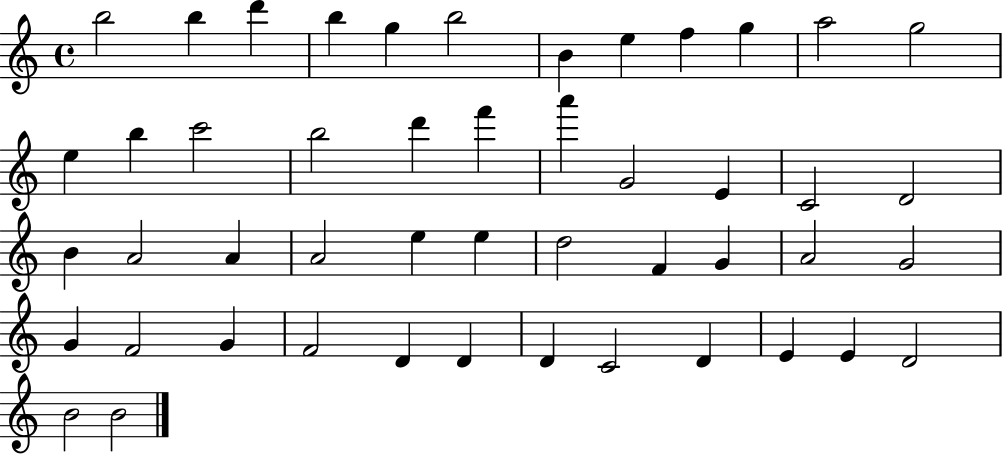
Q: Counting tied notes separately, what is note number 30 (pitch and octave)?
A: D5